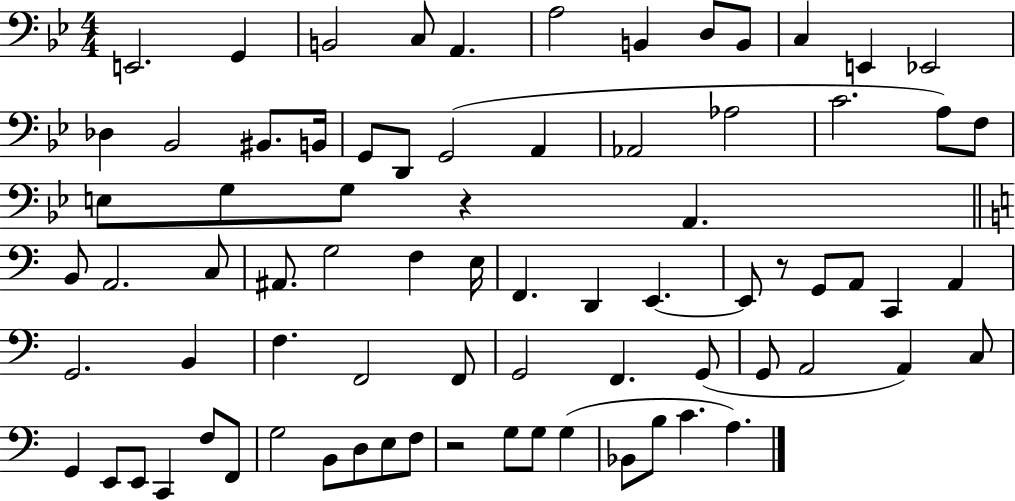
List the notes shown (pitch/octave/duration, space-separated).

E2/h. G2/q B2/h C3/e A2/q. A3/h B2/q D3/e B2/e C3/q E2/q Eb2/h Db3/q Bb2/h B#2/e. B2/s G2/e D2/e G2/h A2/q Ab2/h Ab3/h C4/h. A3/e F3/e E3/e G3/e G3/e R/q A2/q. B2/e A2/h. C3/e A#2/e. G3/h F3/q E3/s F2/q. D2/q E2/q. E2/e R/e G2/e A2/e C2/q A2/q G2/h. B2/q F3/q. F2/h F2/e G2/h F2/q. G2/e G2/e A2/h A2/q C3/e G2/q E2/e E2/e C2/q F3/e F2/e G3/h B2/e D3/e E3/e F3/e R/h G3/e G3/e G3/q Bb2/e B3/e C4/q. A3/q.